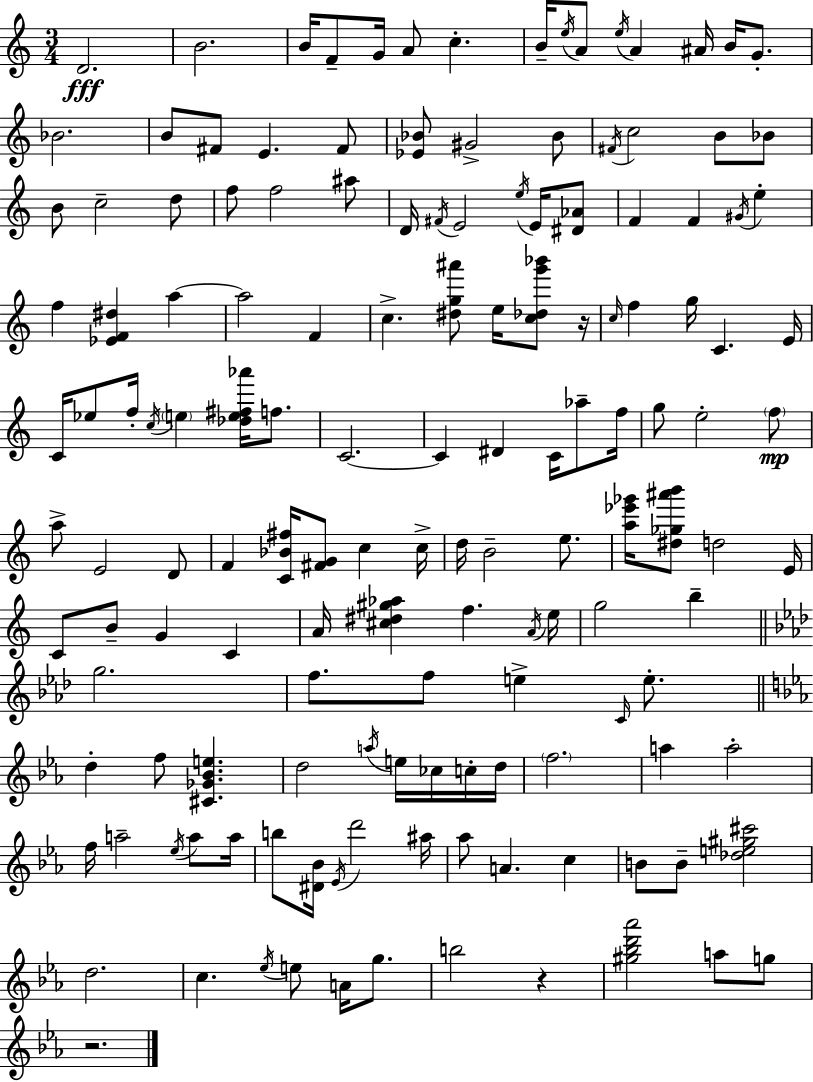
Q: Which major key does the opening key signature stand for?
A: C major